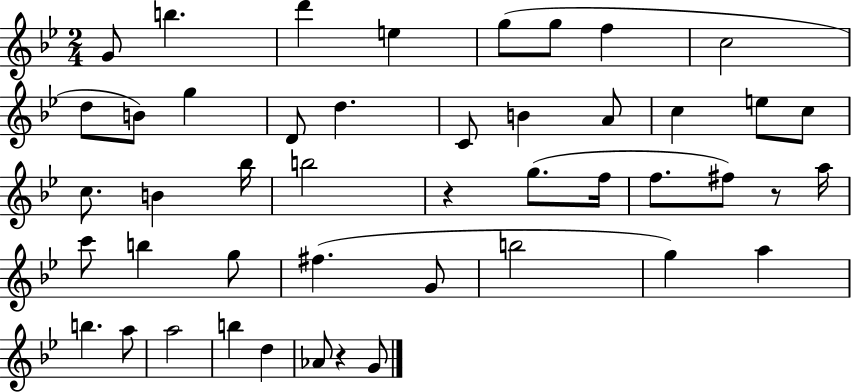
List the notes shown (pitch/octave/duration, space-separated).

G4/e B5/q. D6/q E5/q G5/e G5/e F5/q C5/h D5/e B4/e G5/q D4/e D5/q. C4/e B4/q A4/e C5/q E5/e C5/e C5/e. B4/q Bb5/s B5/h R/q G5/e. F5/s F5/e. F#5/e R/e A5/s C6/e B5/q G5/e F#5/q. G4/e B5/h G5/q A5/q B5/q. A5/e A5/h B5/q D5/q Ab4/e R/q G4/e